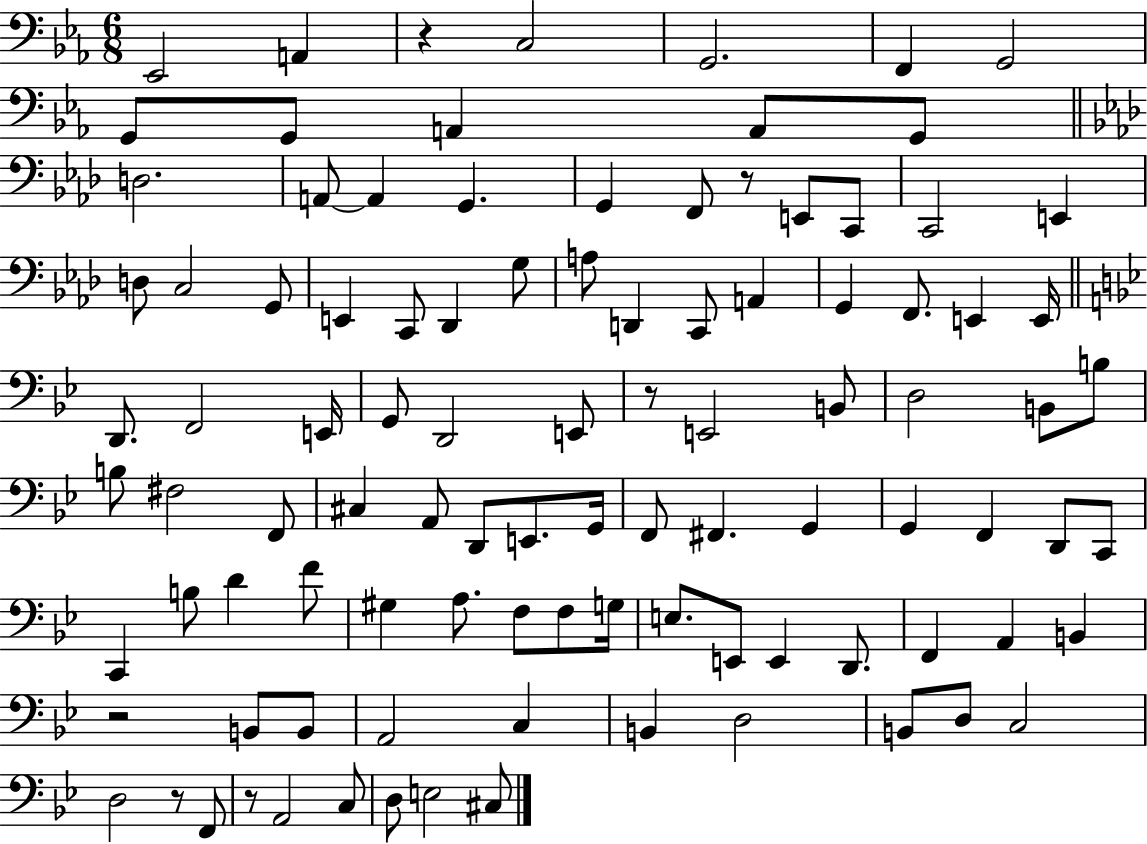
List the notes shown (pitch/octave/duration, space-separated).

Eb2/h A2/q R/q C3/h G2/h. F2/q G2/h G2/e G2/e A2/q A2/e G2/e D3/h. A2/e A2/q G2/q. G2/q F2/e R/e E2/e C2/e C2/h E2/q D3/e C3/h G2/e E2/q C2/e Db2/q G3/e A3/e D2/q C2/e A2/q G2/q F2/e. E2/q E2/s D2/e. F2/h E2/s G2/e D2/h E2/e R/e E2/h B2/e D3/h B2/e B3/e B3/e F#3/h F2/e C#3/q A2/e D2/e E2/e. G2/s F2/e F#2/q. G2/q G2/q F2/q D2/e C2/e C2/q B3/e D4/q F4/e G#3/q A3/e. F3/e F3/e G3/s E3/e. E2/e E2/q D2/e. F2/q A2/q B2/q R/h B2/e B2/e A2/h C3/q B2/q D3/h B2/e D3/e C3/h D3/h R/e F2/e R/e A2/h C3/e D3/e E3/h C#3/e